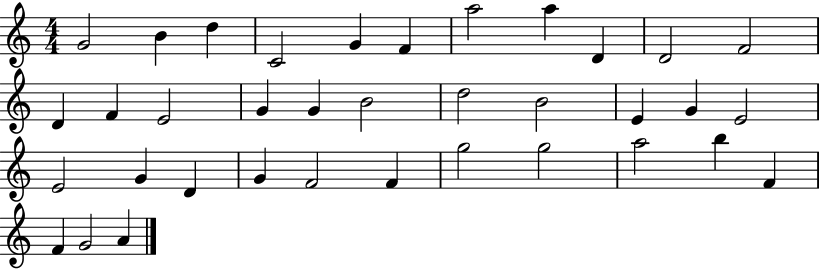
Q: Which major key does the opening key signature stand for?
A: C major